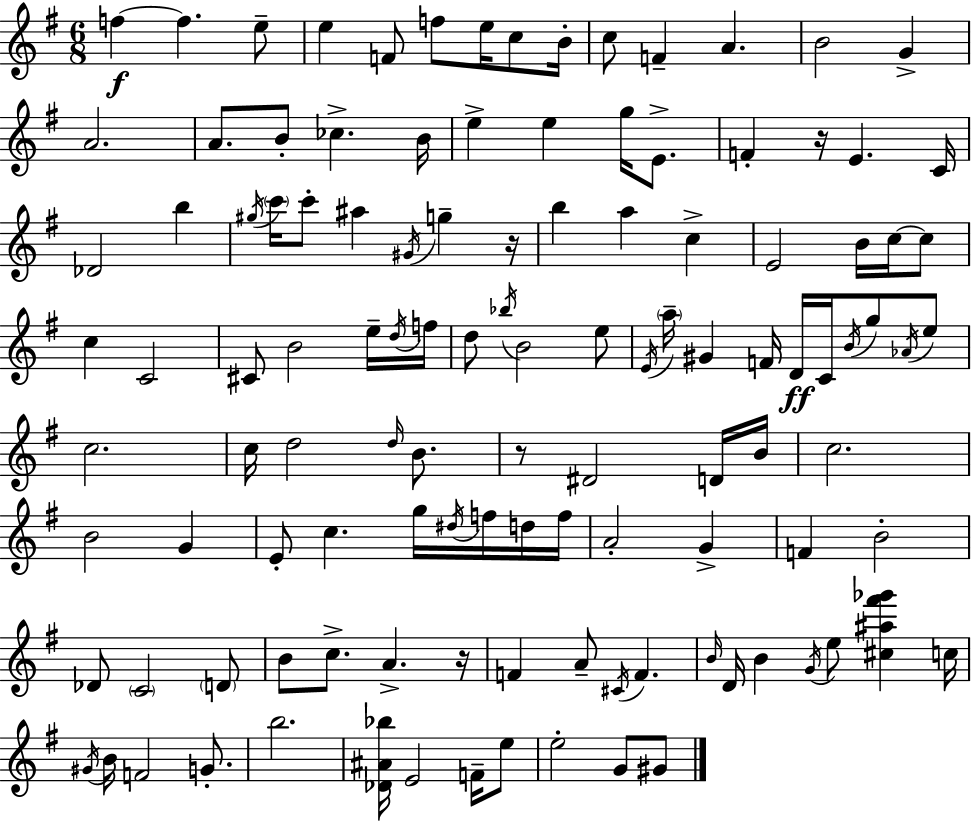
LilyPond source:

{
  \clef treble
  \numericTimeSignature
  \time 6/8
  \key e \minor
  f''4~\f f''4. e''8-- | e''4 f'8 f''8 e''16 c''8 b'16-. | c''8 f'4-- a'4. | b'2 g'4-> | \break a'2. | a'8. b'8-. ces''4.-> b'16 | e''4-> e''4 g''16 e'8.-> | f'4-. r16 e'4. c'16 | \break des'2 b''4 | \acciaccatura { gis''16 } \parenthesize c'''16 c'''8-. ais''4 \acciaccatura { gis'16 } g''4-- r16 | b''4 a''4 c''4-> | e'2 b'16 c''16~ c''8 | \break c''4 c'2 | cis'8 b'2 e''16-- \acciaccatura { d''16 } f''16 | d''8 \acciaccatura { bes''16 } b'2 e''8 | \acciaccatura { e'16 } \parenthesize a''16-- gis'4 f'16 d'16\ff c'16 \acciaccatura { b'16 } g''8 \acciaccatura { aes'16 } e''8 | \break c''2. | c''16 d''2 \grace { d''16 } b'8. | r8 dis'2 d'16 b'16 | c''2. | \break b'2 g'4 | e'8-. c''4. g''16 \acciaccatura { dis''16 } f''16 d''16 f''16 | a'2-. g'4-> | f'4 b'2-. | \break des'8 \parenthesize c'2 \parenthesize d'8 | b'8 c''8.-> a'4.-> r16 | f'4 a'8-- \acciaccatura { cis'16 } f'4. | \grace { b'16 } d'16 b'4 \acciaccatura { g'16 } e''8 <cis'' ais'' fis''' ges'''>4 c''16 | \break \acciaccatura { gis'16 } b'16 f'2 g'8.-. | b''2. | <des' ais' bes''>16 e'2 f'16-- e''8 | e''2-. g'8 gis'8 | \break \bar "|."
}